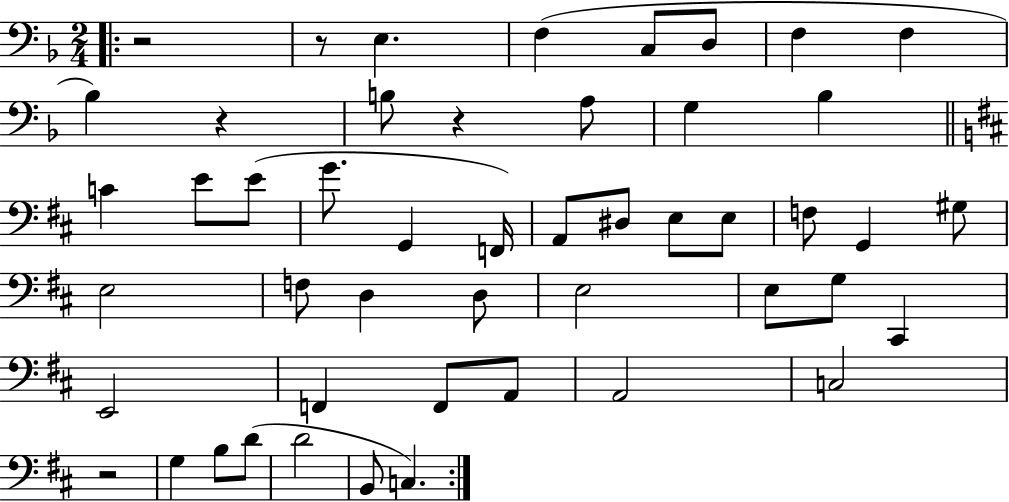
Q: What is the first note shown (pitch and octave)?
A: E3